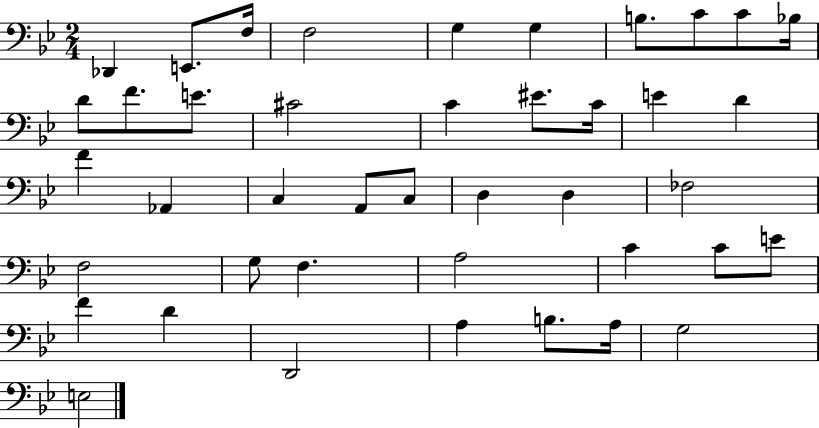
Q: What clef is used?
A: bass